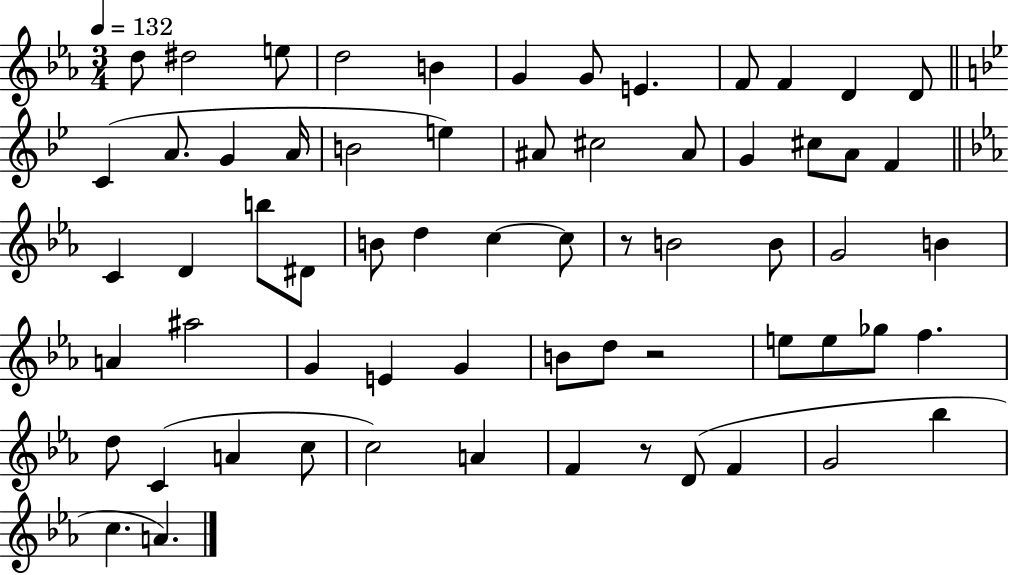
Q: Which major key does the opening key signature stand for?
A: Eb major